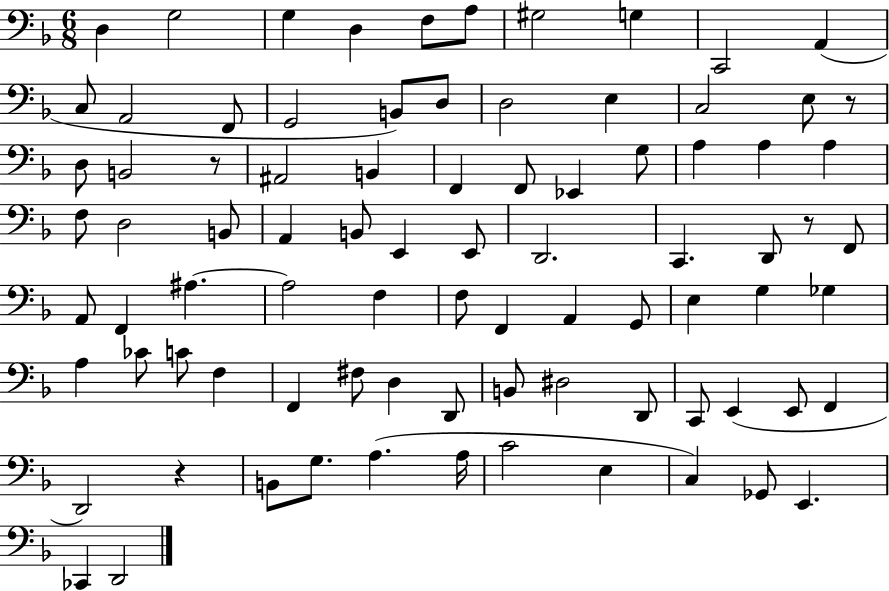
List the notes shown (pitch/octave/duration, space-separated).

D3/q G3/h G3/q D3/q F3/e A3/e G#3/h G3/q C2/h A2/q C3/e A2/h F2/e G2/h B2/e D3/e D3/h E3/q C3/h E3/e R/e D3/e B2/h R/e A#2/h B2/q F2/q F2/e Eb2/q G3/e A3/q A3/q A3/q F3/e D3/h B2/e A2/q B2/e E2/q E2/e D2/h. C2/q. D2/e R/e F2/e A2/e F2/q A#3/q. A#3/h F3/q F3/e F2/q A2/q G2/e E3/q G3/q Gb3/q A3/q Cb4/e C4/e F3/q F2/q F#3/e D3/q D2/e B2/e D#3/h D2/e C2/e E2/q E2/e F2/q D2/h R/q B2/e G3/e. A3/q. A3/s C4/h E3/q C3/q Gb2/e E2/q. Cb2/q D2/h